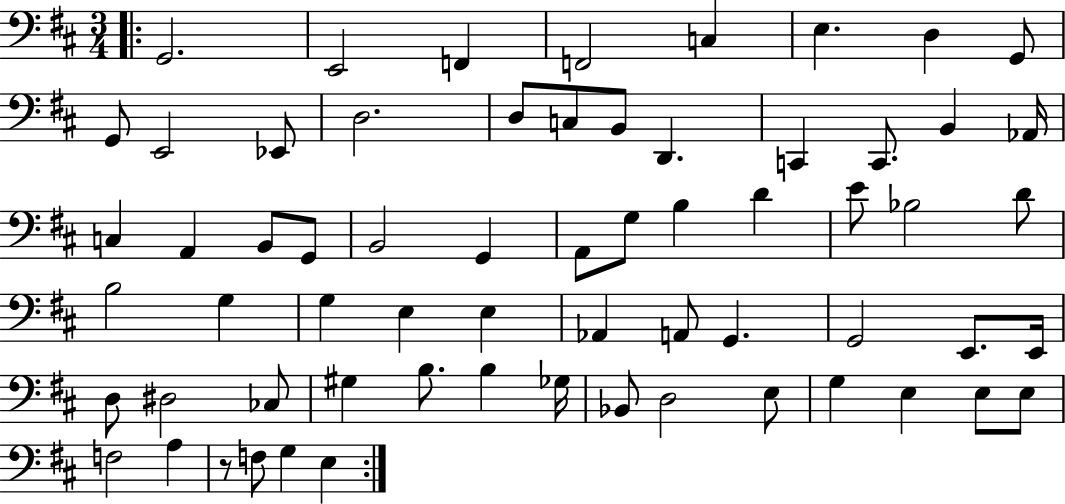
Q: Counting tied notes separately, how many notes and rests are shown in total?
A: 64